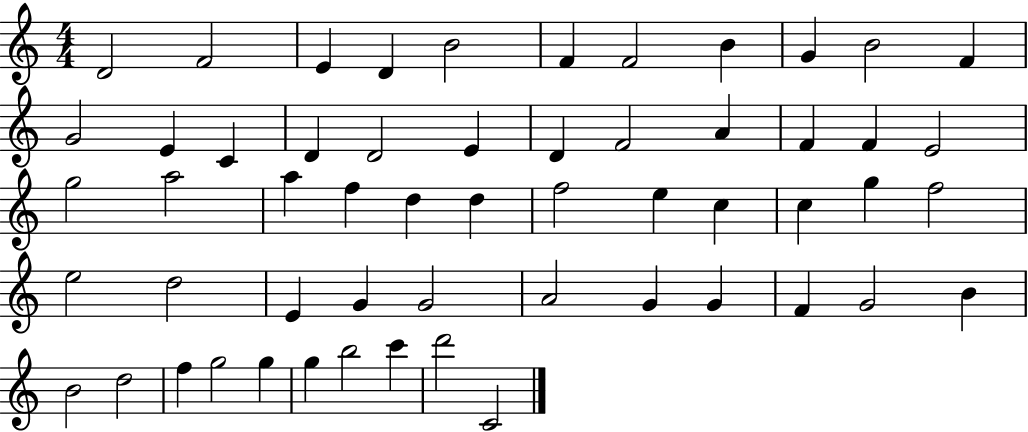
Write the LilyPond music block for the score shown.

{
  \clef treble
  \numericTimeSignature
  \time 4/4
  \key c \major
  d'2 f'2 | e'4 d'4 b'2 | f'4 f'2 b'4 | g'4 b'2 f'4 | \break g'2 e'4 c'4 | d'4 d'2 e'4 | d'4 f'2 a'4 | f'4 f'4 e'2 | \break g''2 a''2 | a''4 f''4 d''4 d''4 | f''2 e''4 c''4 | c''4 g''4 f''2 | \break e''2 d''2 | e'4 g'4 g'2 | a'2 g'4 g'4 | f'4 g'2 b'4 | \break b'2 d''2 | f''4 g''2 g''4 | g''4 b''2 c'''4 | d'''2 c'2 | \break \bar "|."
}